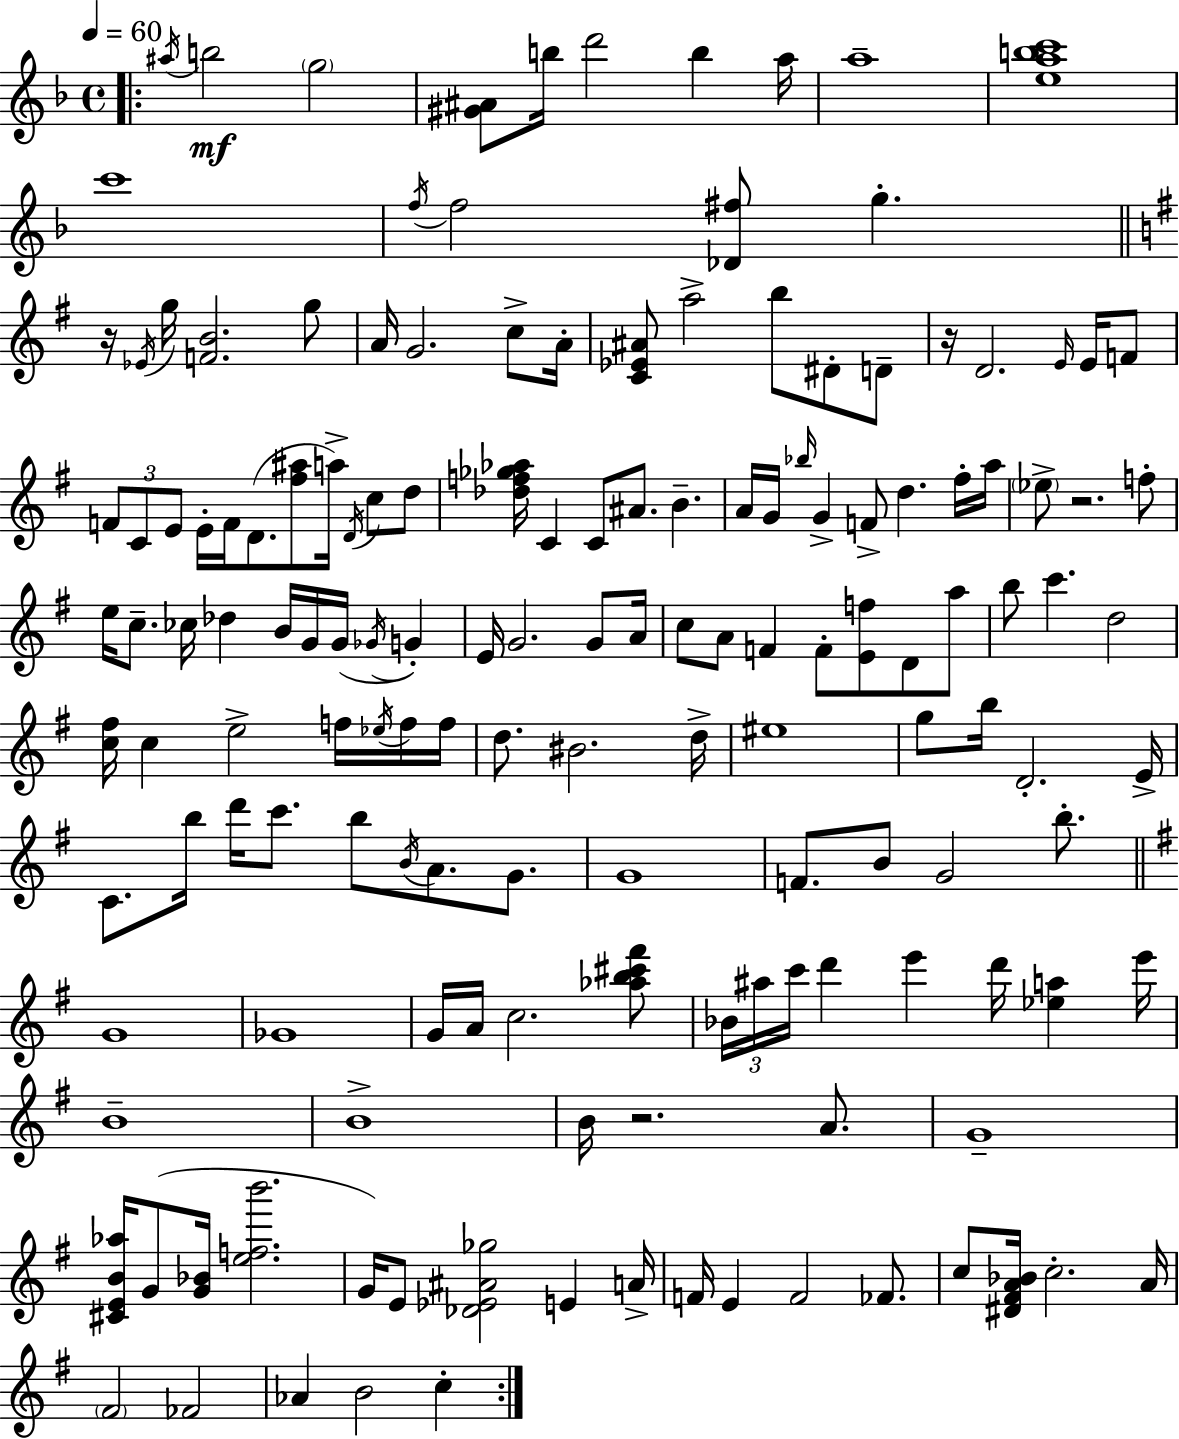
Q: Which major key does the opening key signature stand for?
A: F major